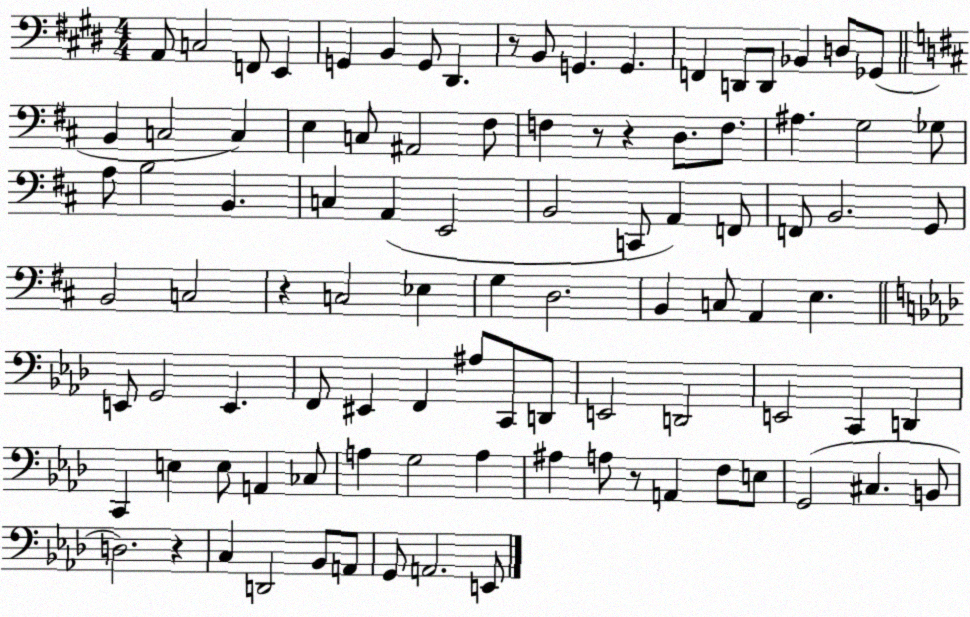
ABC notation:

X:1
T:
M:4/4
L:1/8
K:E clef=bass
A,, =C,4 =F,, E,,2 | =G,,2 B,,2 =G,, D,,3 | z B,, =G,,3 =G,,3 | =F,,2 =D,, =D,, _B,,2 =D, (_G,, ||
K:D clef=bass
B,,2 =C,4 =C,2) | E,2 =C, ^A,,4 F, | =F,2 z z2 D,3/2 =F,3/2 | ^A,3 G,4 _G, |
A, B,4 B,,3 | =C,2 (A,,2 E,,4 | B,,4 =C,, A,,2) =F,, | =F,, B,,6 G,, |
B,,4 =C,4 | z2 =C,4 _E,2 | G,2 D,6 | B,,2 =C, A,,2 E,3 ||
K:Ab clef=bass
=E,, G,,4 =E,,3 | F,, ^E,,2 F,,2 ^A, C,, =D,, | =E,,4 =D,,4 | =E,,4 C,,2 =D,,2 |
C,,2 =E,2 =E, =A,,2 _C, | =A,2 G,4 =A,2 | ^A,2 =A, z =A,,2 F, =E, | (G,,4 ^C,3 =B,, |
=D,6) z2 | C,2 =D,,4 B,, =A,, | G,, =A,,6 =E,, |]